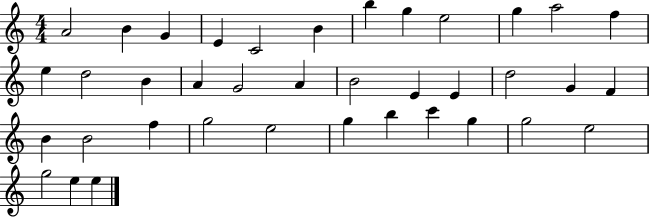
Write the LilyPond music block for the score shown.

{
  \clef treble
  \numericTimeSignature
  \time 4/4
  \key c \major
  a'2 b'4 g'4 | e'4 c'2 b'4 | b''4 g''4 e''2 | g''4 a''2 f''4 | \break e''4 d''2 b'4 | a'4 g'2 a'4 | b'2 e'4 e'4 | d''2 g'4 f'4 | \break b'4 b'2 f''4 | g''2 e''2 | g''4 b''4 c'''4 g''4 | g''2 e''2 | \break g''2 e''4 e''4 | \bar "|."
}